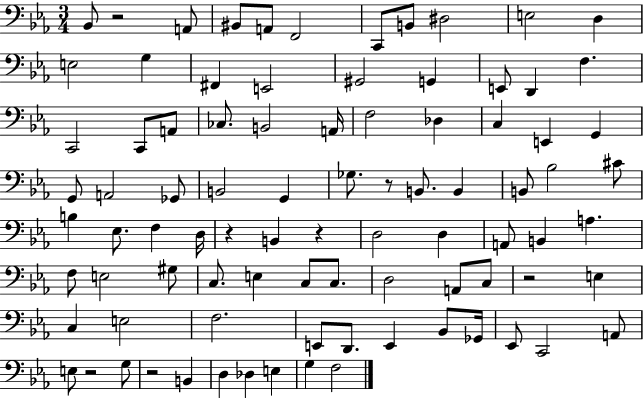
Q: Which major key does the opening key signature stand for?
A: Eb major